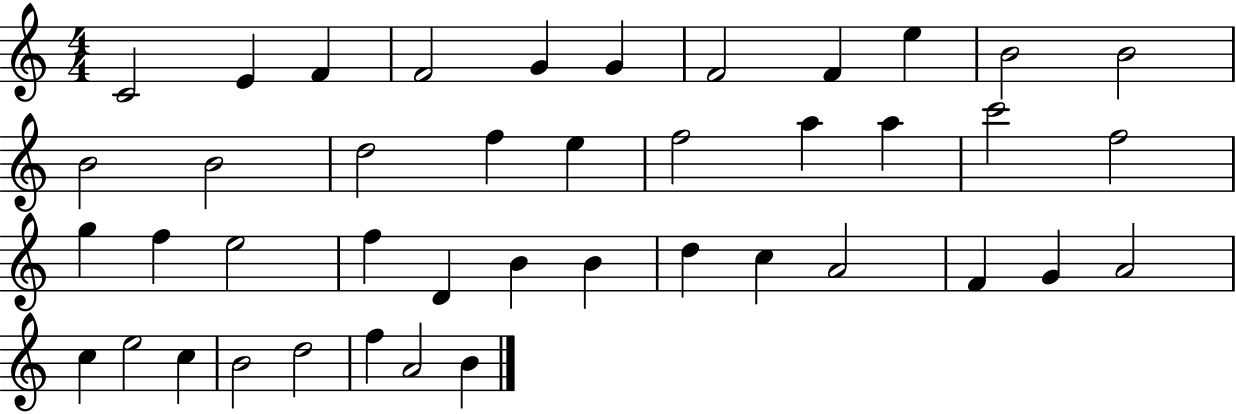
X:1
T:
M:4/4
L:1/8
K:C
C4 E2 F2 | F4 G2 G2 | F4 F2 e2 | B4 B4 |
B4 B4 | d4 f2 e2 | f4 a2 a2 | c'4 f4 |
g2 f2 e4 | f2 D2 B2 B2 | d2 c2 A4 | F2 G2 A4 |
c2 e4 c2 | B4 d4 | f2 A4 B2 |]